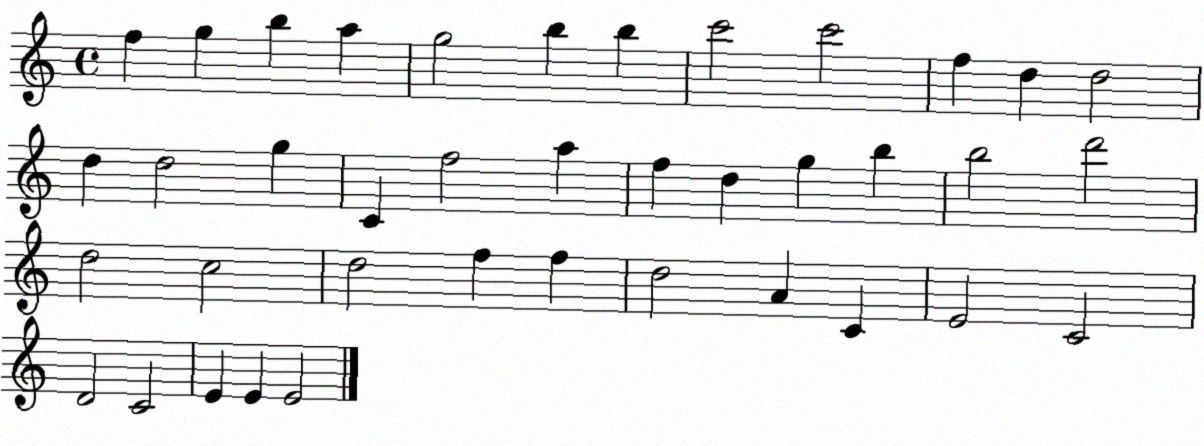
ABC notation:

X:1
T:
M:C
L:1/8
K:C
f2 g2 b2 a2 | g4 b2 b2 | c'4 c'4 | f2 d2 d4 |
d2 d4 g2 | C2 f4 a2 | f2 d2 g2 b2 | b4 d'4 |
d4 c4 | d4 f2 f2 | d4 A2 C2 | E4 C4 |
D4 C4 | E2 E2 E4 |]